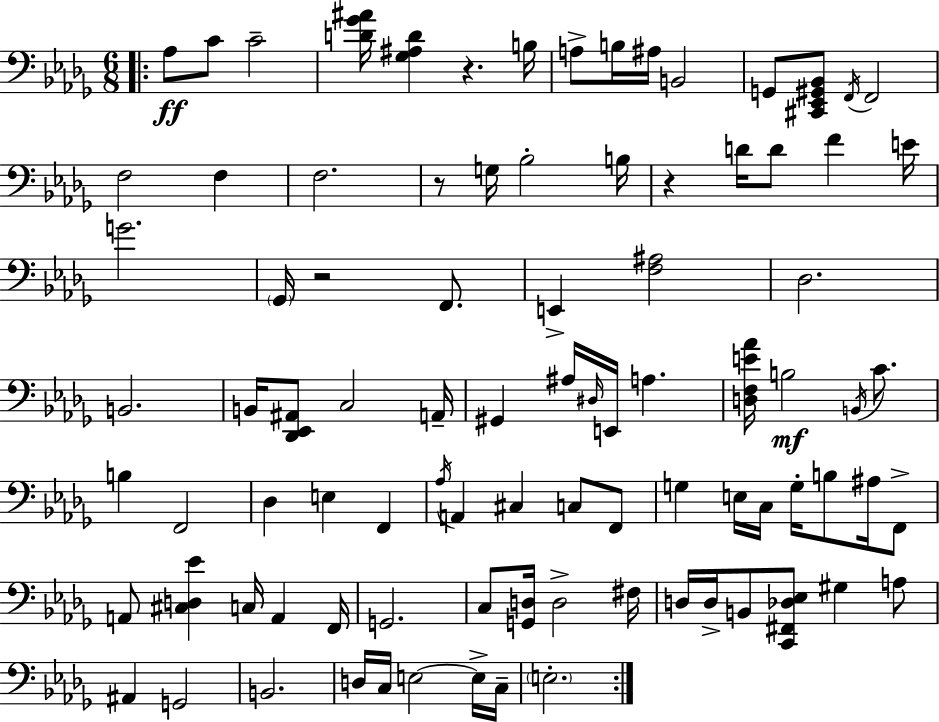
X:1
T:
M:6/8
L:1/8
K:Bbm clef=bass
|: !ff!A, C !tenuto!C4 | [=DG^A]/2 [G,^A,=D]2 z3 =B,/2 | !accent!=A, =B,/2 ^A,/2 =B,,4 | =G,, [^C,,E,,^G,,B,,] {/F,,/2} F,,4 |
F,4 F,2 | F,6 | z =G,/2 .B,4 =B,/2 | z2 =D/2 =D F2 =E/2 |
=G6 | G,,/2 z4 F,,3/2 | !accent!=E,,2 [F,^A,]4 | D,6 |
=B,,6 | =B,,/2 [D,,E,,^A,,] C,4 !tenuto!=A,,/2 | ^G,,2 ^A,/2 {^D,/2} =E,,/2 =A,3 | [=D,F,=EA]/2 !mf!=B,4 {/=B,,/2} C3/2 |
=B,2 F,,4 | D,2 =E,2 F,,2 | {/A,/2} =A,,2 ^C,2 =C, F,, | =G,2 =E,/2 C,/2 .=G,/2 =B, ^A,/2 !accent!F,, |
=A,, [^C,=D,E]2 =C,/2 =A,,2 F,,/2 | =G,,6 | C, [=G,,=D,]/2 !accent!=D,4 ^F,/2 | =D,/2 !accent!=D,/2 =B,, [C,,^F,,_D,E,] ^G,2 =A, |
^A,,2 =G,,4 | =B,,6 | =D,/2 C,/2 =E,4- !accent!=E,/2 !tenuto!C,/2 | .=E,6 :|